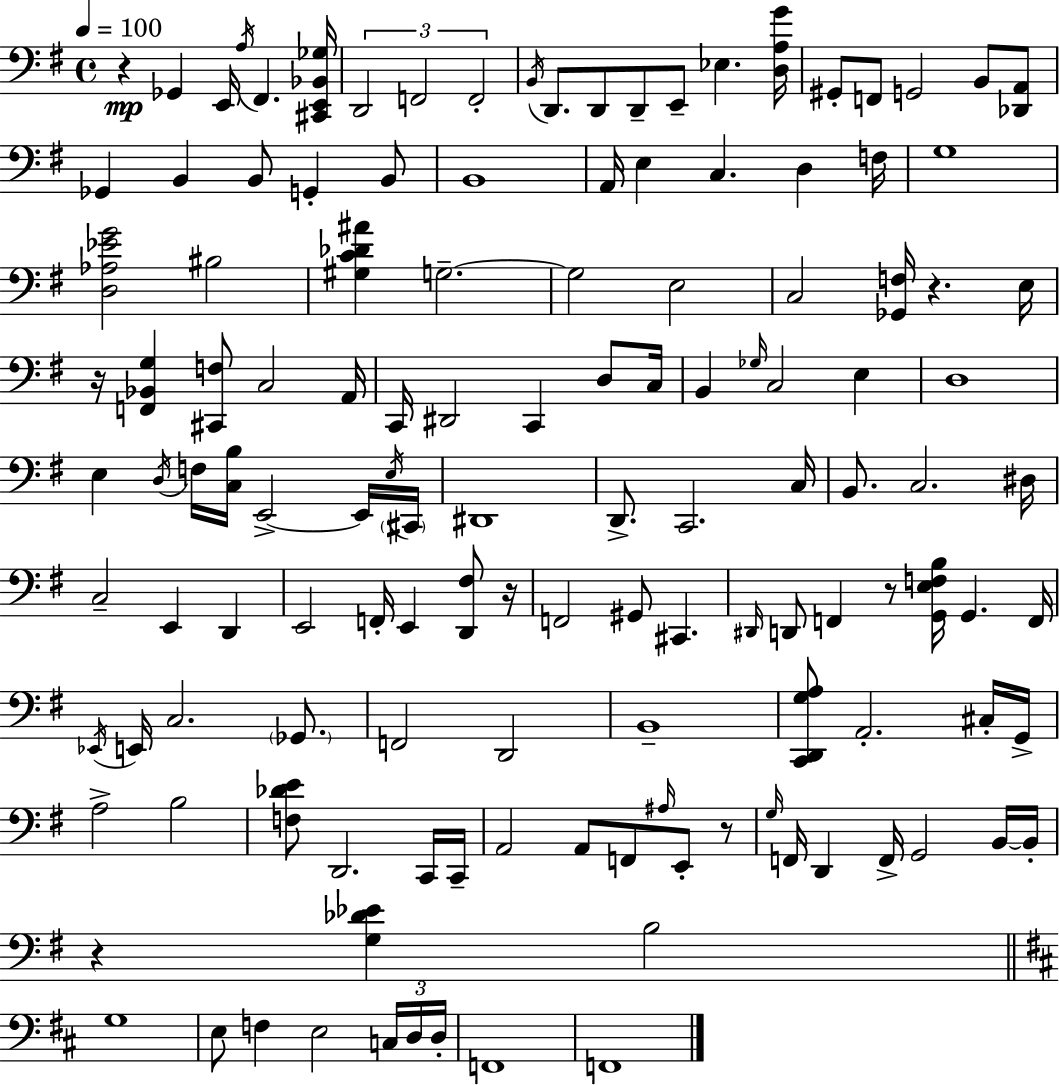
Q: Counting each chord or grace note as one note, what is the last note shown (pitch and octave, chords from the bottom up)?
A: F2